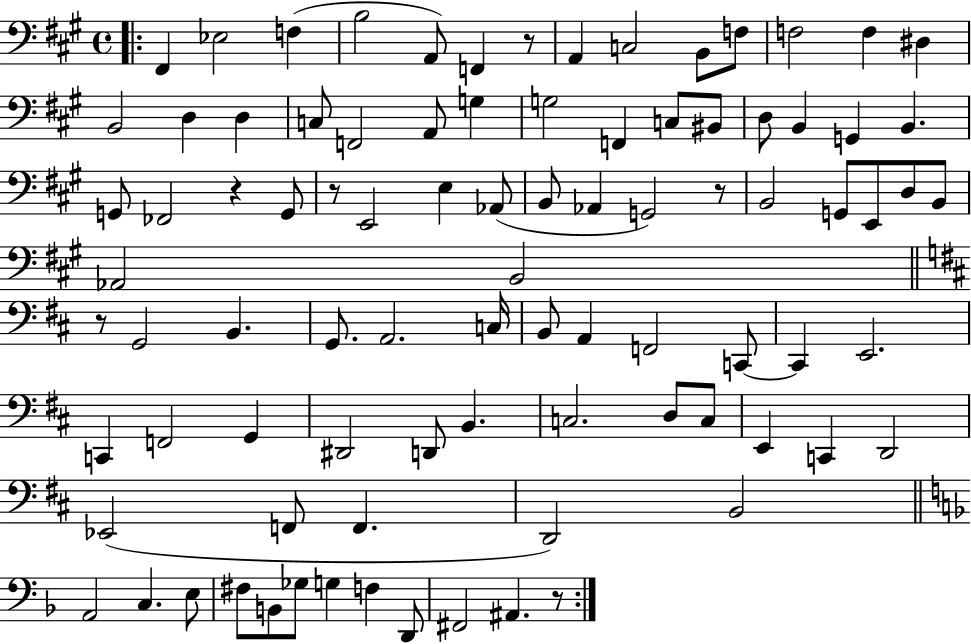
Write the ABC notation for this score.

X:1
T:
M:C
L:1/8
K:A clef=bass
|: F,,2 _E,4 (=F,2 | B,4 A,,) =F,,2 z | A,,2 =C,4 B,, =F, | =F,4 =F,2 ^D,2 |
B,,4 D,2 D,2 | =C, =F,,4 A,, =G,2 | =G,4 =F,,2 =C, ^B,, | D, B,,2 =G,,2 B,,3 |
=G,, _F,,4 z2 =G,, | z E,,4 E,2 (_A,, | B,, _A,,2 =G,,4) z | B,,4 =G,, E,, D, B,, |
_A,,4 B,,4 ||
K:Bm clef=bass
z G,,4 B,,3 | G,,3/2 A,,6 =C,/2 | B,, A,,2 =F,,4 =C,,- | =C,,2 E,,6 |
=C,,2 =F,,4 G,,2 | ^D,,4 =D,, B,,3 | =C,6 D, =C, | E,,2 =C,,2 D,,4 |
(_E,,4 =F,, =F,,3 | D,,4) B,,4 ||
K:Dm clef=bass
A,,4 C,3 E, | ^F, =B,, _G, =G,2 =F,2 D,, | ^F,,4 ^A,,3 z :|